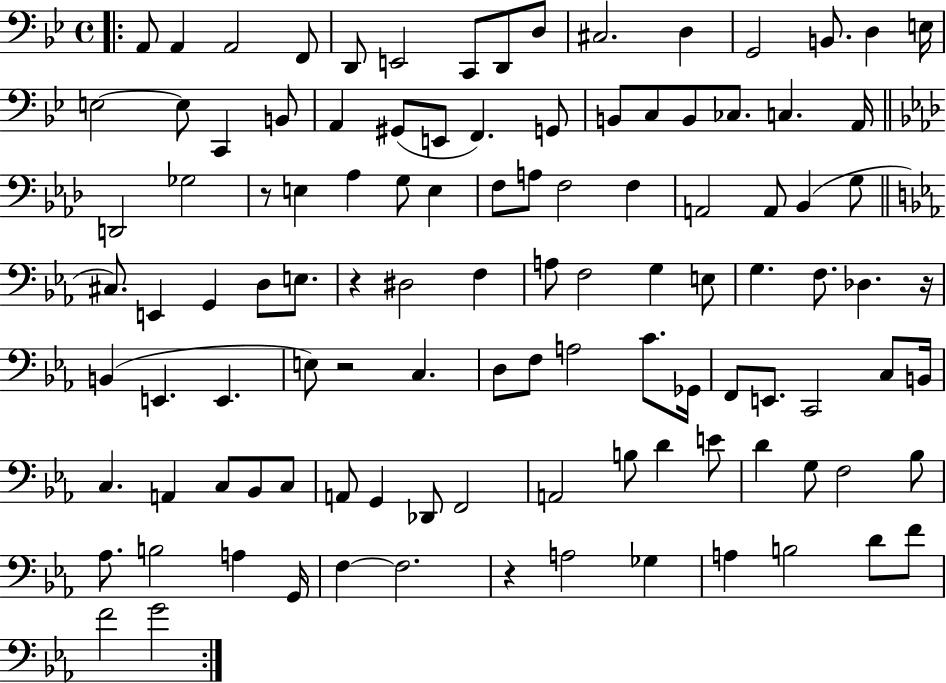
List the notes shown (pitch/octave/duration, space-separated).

A2/e A2/q A2/h F2/e D2/e E2/h C2/e D2/e D3/e C#3/h. D3/q G2/h B2/e. D3/q E3/s E3/h E3/e C2/q B2/e A2/q G#2/e E2/e F2/q. G2/e B2/e C3/e B2/e Cb3/e. C3/q. A2/s D2/h Gb3/h R/e E3/q Ab3/q G3/e E3/q F3/e A3/e F3/h F3/q A2/h A2/e Bb2/q G3/e C#3/e. E2/q G2/q D3/e E3/e. R/q D#3/h F3/q A3/e F3/h G3/q E3/e G3/q. F3/e. Db3/q. R/s B2/q E2/q. E2/q. E3/e R/h C3/q. D3/e F3/e A3/h C4/e. Gb2/s F2/e E2/e. C2/h C3/e B2/s C3/q. A2/q C3/e Bb2/e C3/e A2/e G2/q Db2/e F2/h A2/h B3/e D4/q E4/e D4/q G3/e F3/h Bb3/e Ab3/e. B3/h A3/q G2/s F3/q F3/h. R/q A3/h Gb3/q A3/q B3/h D4/e F4/e F4/h G4/h